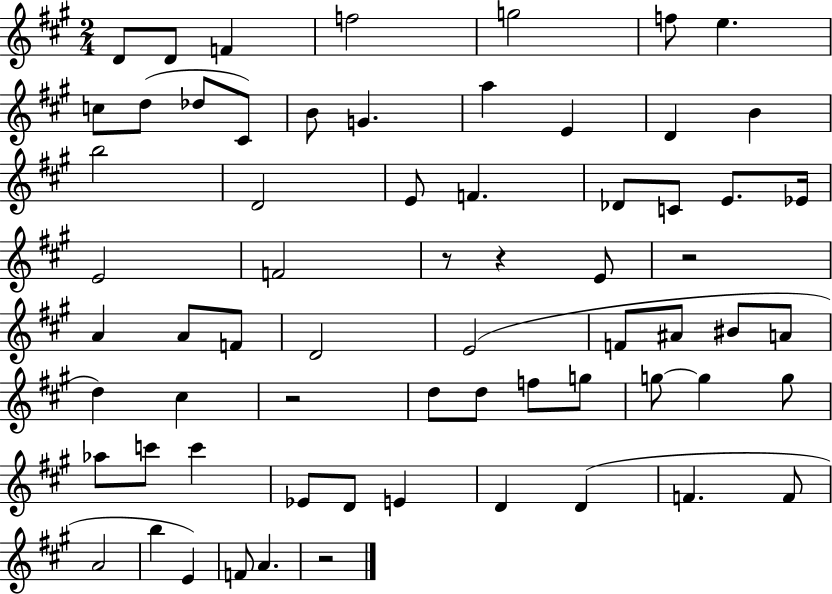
D4/e D4/e F4/q F5/h G5/h F5/e E5/q. C5/e D5/e Db5/e C#4/e B4/e G4/q. A5/q E4/q D4/q B4/q B5/h D4/h E4/e F4/q. Db4/e C4/e E4/e. Eb4/s E4/h F4/h R/e R/q E4/e R/h A4/q A4/e F4/e D4/h E4/h F4/e A#4/e B#4/e A4/e D5/q C#5/q R/h D5/e D5/e F5/e G5/e G5/e G5/q G5/e Ab5/e C6/e C6/q Eb4/e D4/e E4/q D4/q D4/q F4/q. F4/e A4/h B5/q E4/q F4/e A4/q. R/h